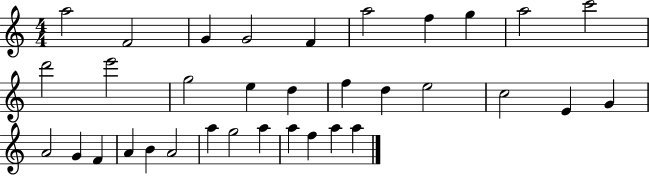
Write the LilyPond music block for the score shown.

{
  \clef treble
  \numericTimeSignature
  \time 4/4
  \key c \major
  a''2 f'2 | g'4 g'2 f'4 | a''2 f''4 g''4 | a''2 c'''2 | \break d'''2 e'''2 | g''2 e''4 d''4 | f''4 d''4 e''2 | c''2 e'4 g'4 | \break a'2 g'4 f'4 | a'4 b'4 a'2 | a''4 g''2 a''4 | a''4 f''4 a''4 a''4 | \break \bar "|."
}